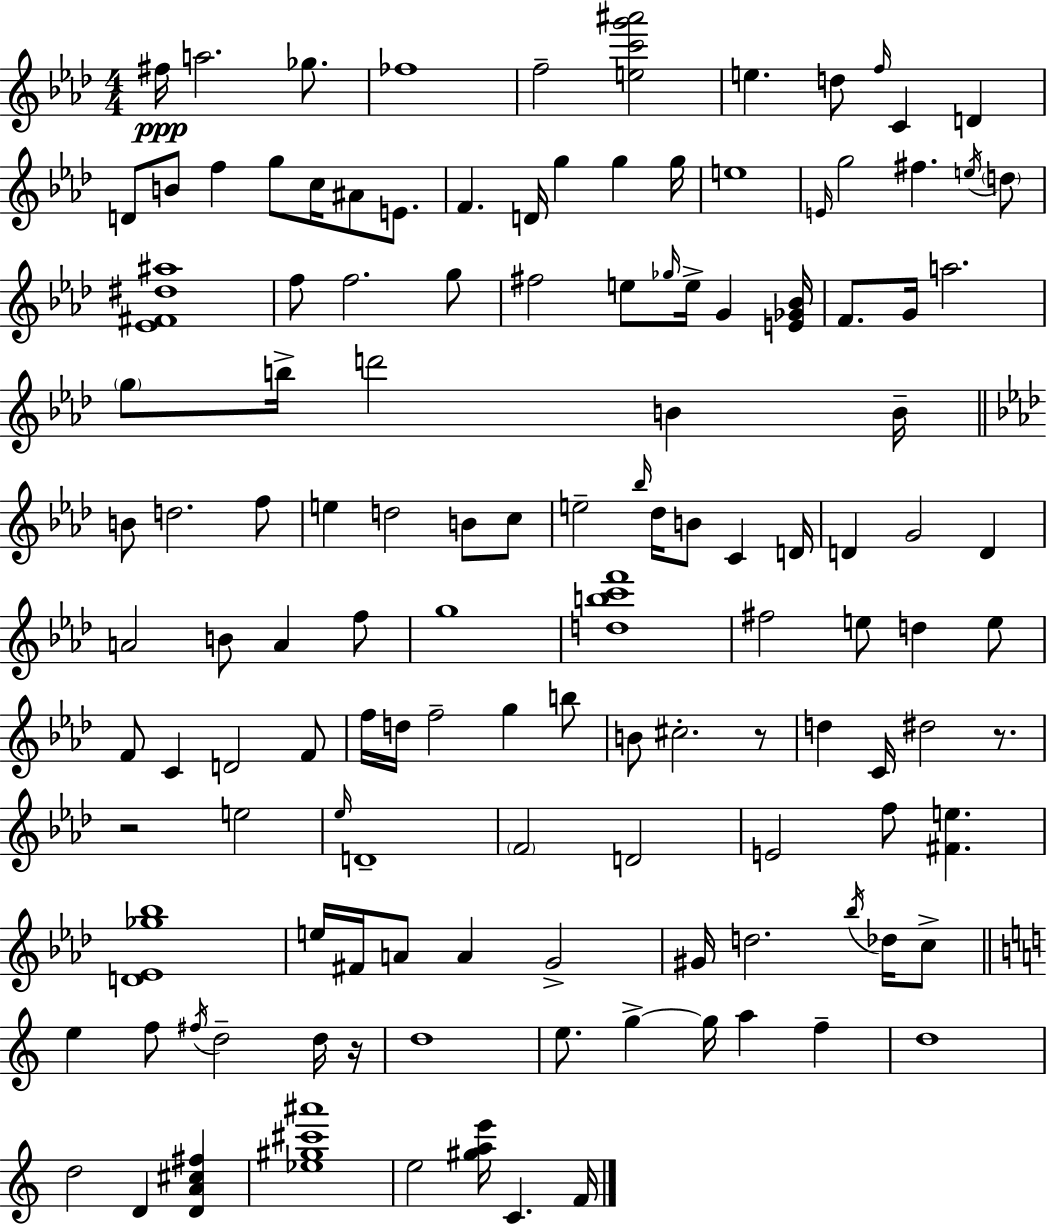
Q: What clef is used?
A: treble